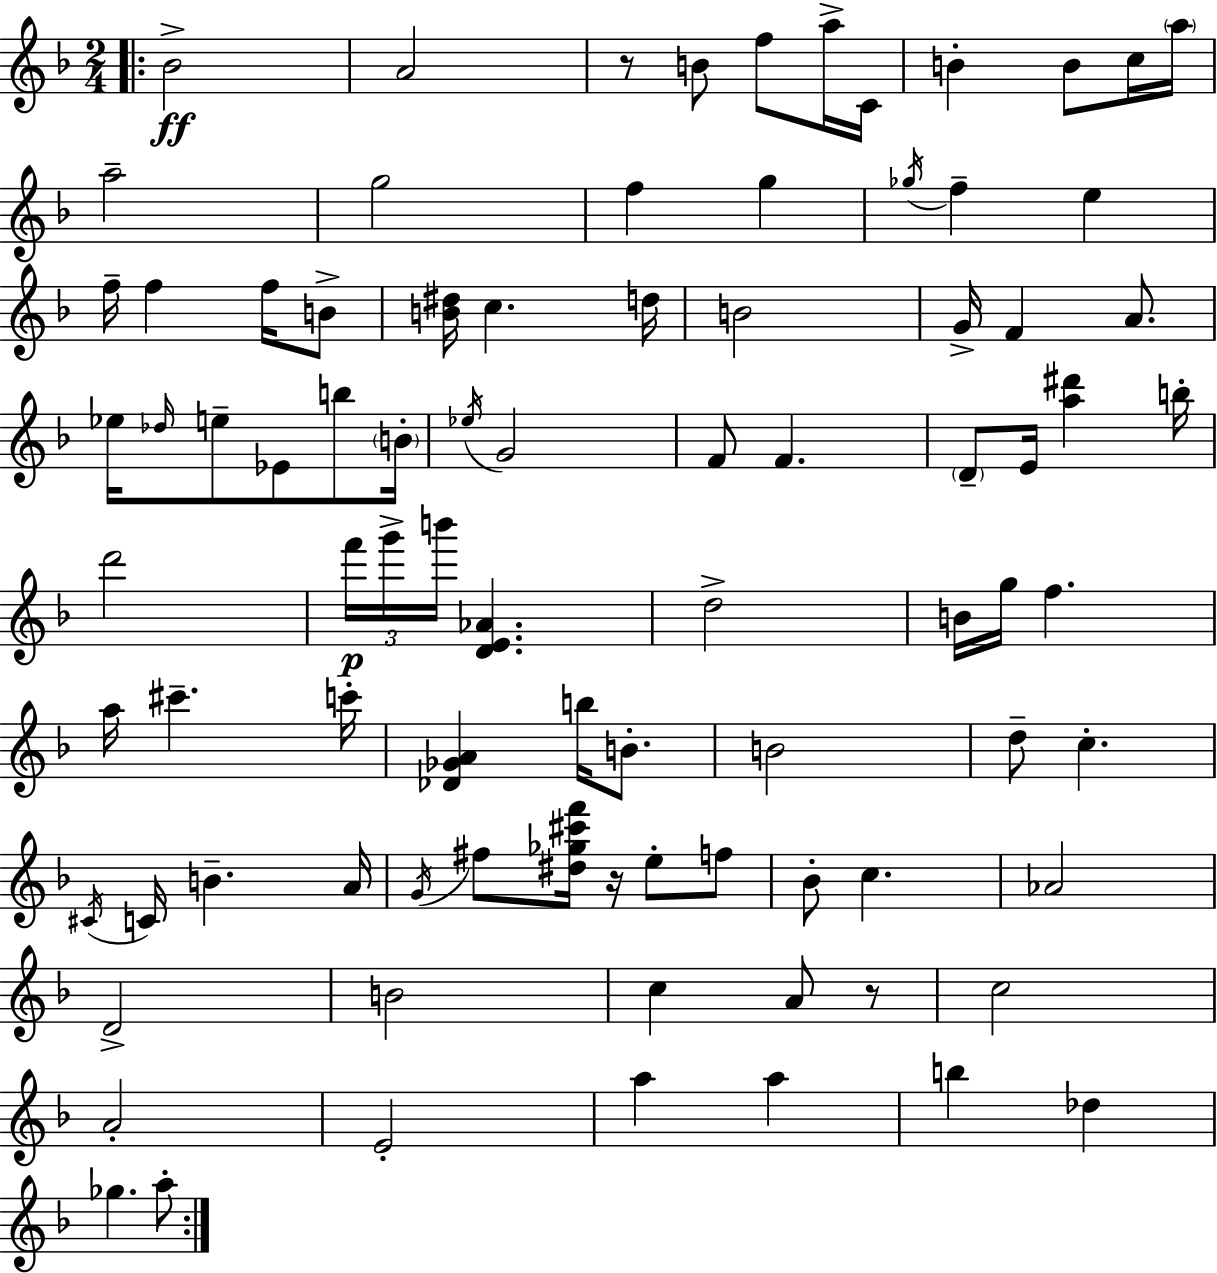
X:1
T:
M:2/4
L:1/8
K:Dm
|: !ff!!accent!B4 | A4 | z =B f !accent!a/2 C/2 | .=B2 =B c/2 a/2 |
!tenuto!a4 | g4 | f2 g2 | {/_g/2} !tenuto!f2 e2 |
!tenuto!f/2 f2 f/2 !accent!=B | [=B^d]/2 c3 =d/2 | =B4 | !accent!G/2 F2 A3/2 |
_e/2 {_d/2} !tenuto!=e _E =b .=B/2 | {/_e/2} G4 | F F3 | !tenuto!D E/2 [a^d']2 .=b/2 |
d'4 | (3!p!f'/2 !accent!g'/2 =b'/2 [DE_A]3 | !accent!d4 | =B/2 g/2 f3 |
a/2 !tenuto!^c'3 .=c'/2 | [_D_GA]2 =b/2 .=B3/2 | =B4 | !tenuto!d .c3 |
{/^C/2} =C/2 !tenuto!=B3 A/2 | {/G/2} ^f [^d_g^c'=f']/2 z/2 .e =f | .B c3 | _A4 |
!accent!D4 | =B4 | c2 A z | c4 |
.A4 | .E4 | a2 a2 | =b2 _d2 |
_g3 .a :|